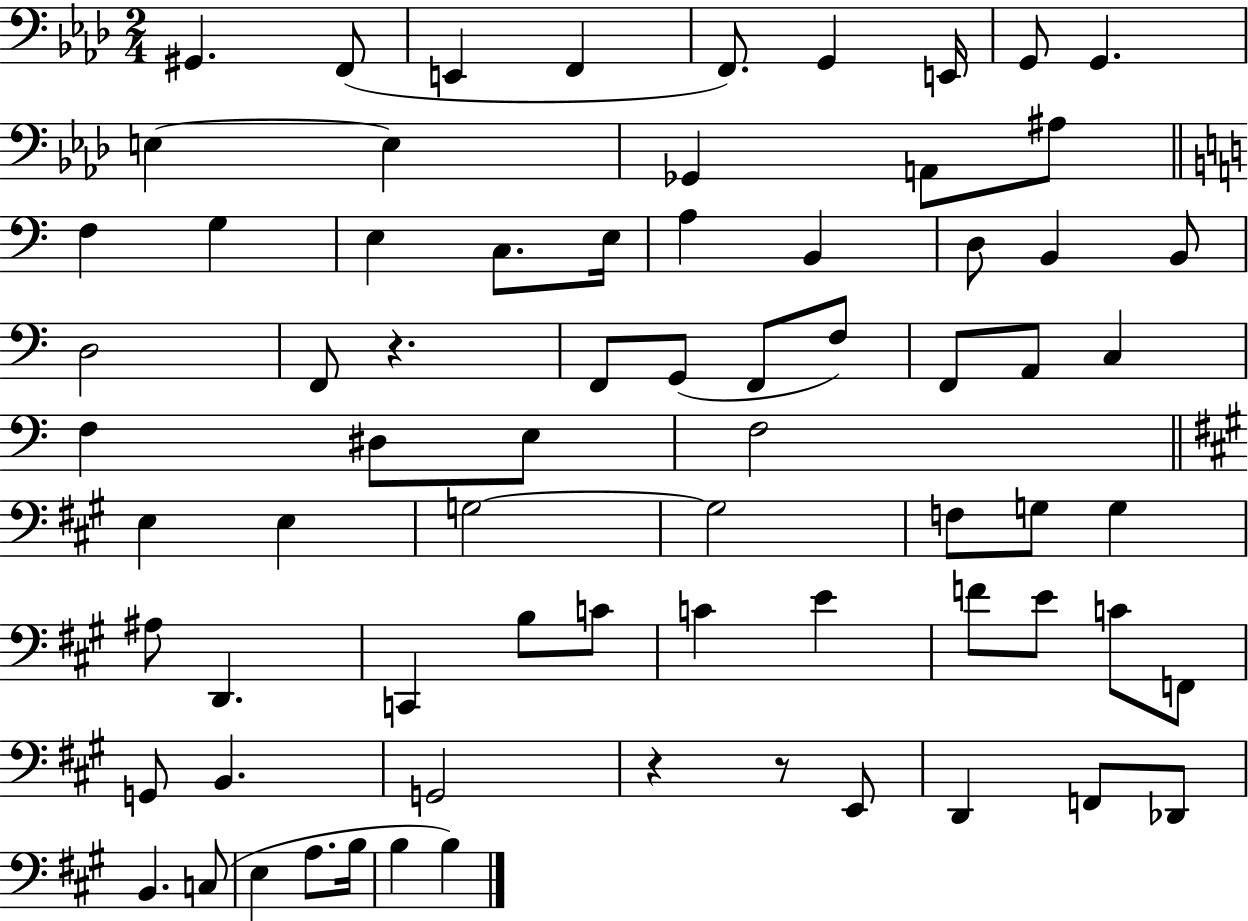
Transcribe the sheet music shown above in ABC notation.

X:1
T:
M:2/4
L:1/8
K:Ab clef=bass
^G,,3 (F,, | =E,,2 F,,2 | F,,3/2) G,,2 =E,,/2 | G,, G,,3 |
=E,2- =E,2 | _G,,2 =A,, ^A, ||
K:C clef=bass
F,2 G,2 | E,2 C,3/2 E,/2 | A,2 B,,2 | D, B,,2 B,, |
D,4 | F,, z3 | F,, (G,, F,, F,) | F,, A,, C,2 |
F,2 ^D, E, | F,4 ||
K:A clef=bass
E,2 E,2 | =G,4- | =G,4 | =F, =G, =G,2 |
^A, D,,3 | =C,,2 B, =C | =C2 E2 | =F E =C =F,, |
=G,, B,,3 | =G,,4 | z2 z E,, | D,,2 =F,, _D,, |
B,,3 (=C, | E,2 A,3/2 B,/2 | B,2 B,2) |]